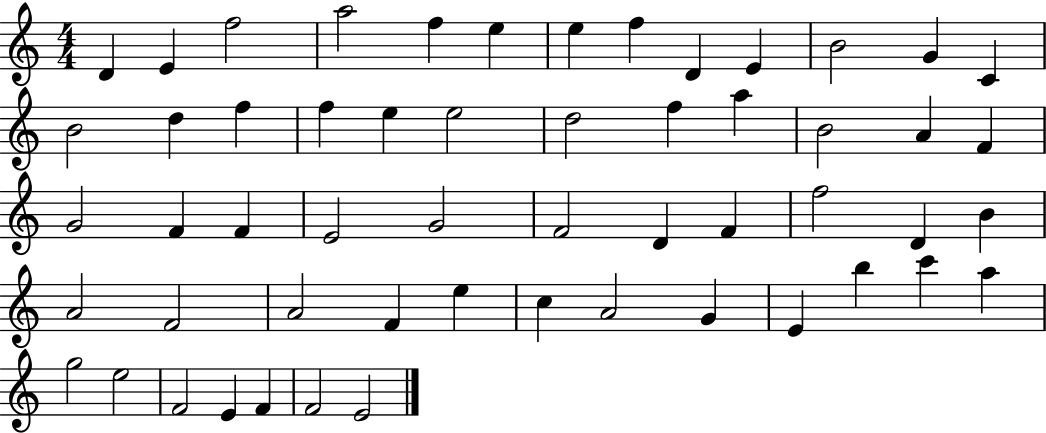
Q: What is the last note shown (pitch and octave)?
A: E4